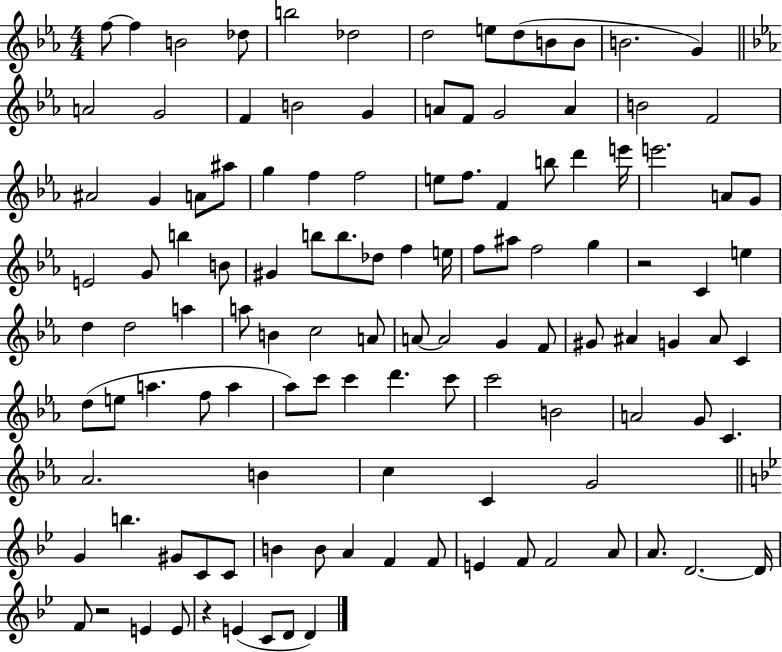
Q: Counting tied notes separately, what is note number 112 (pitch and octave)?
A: E4